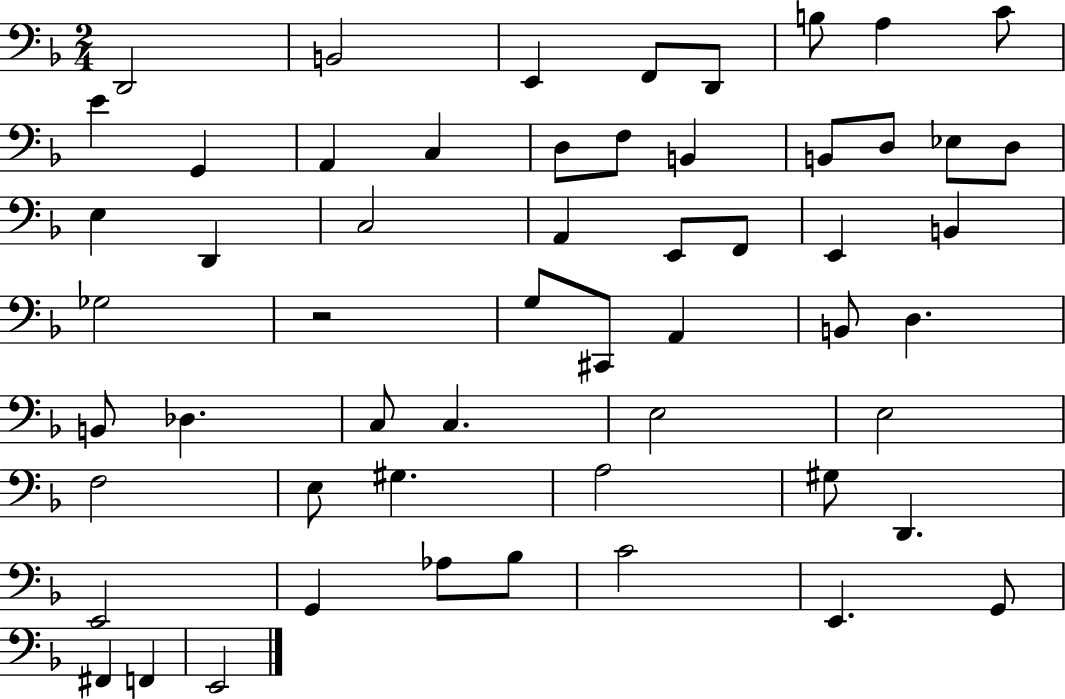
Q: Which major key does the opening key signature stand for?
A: F major